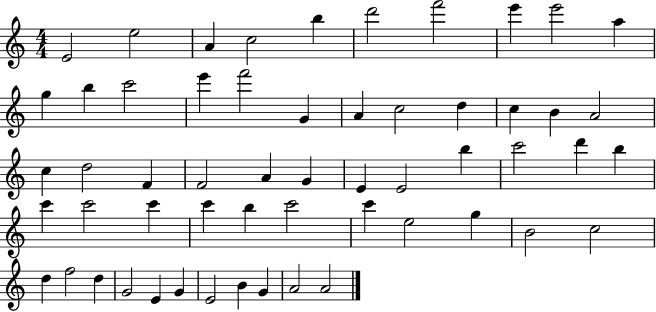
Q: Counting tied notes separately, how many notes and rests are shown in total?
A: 56